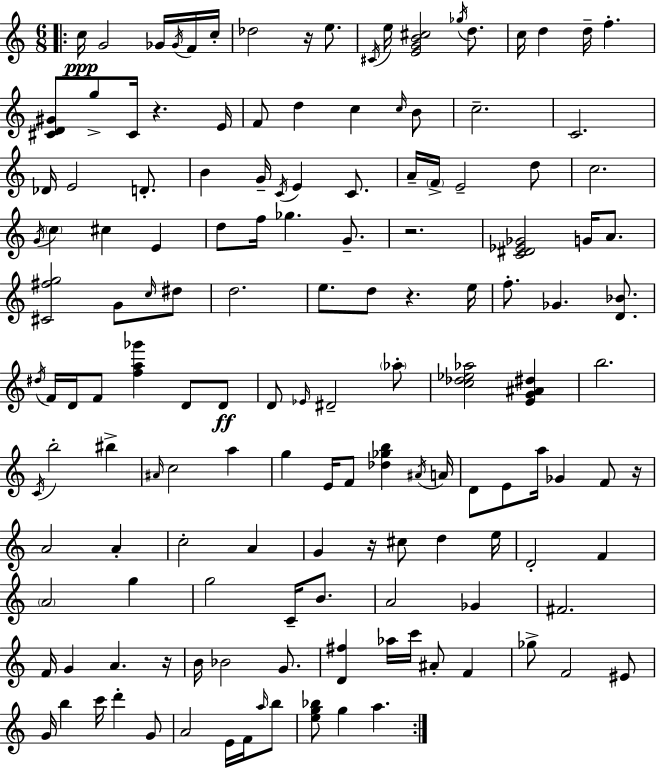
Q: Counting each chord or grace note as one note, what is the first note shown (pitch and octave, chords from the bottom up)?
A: C5